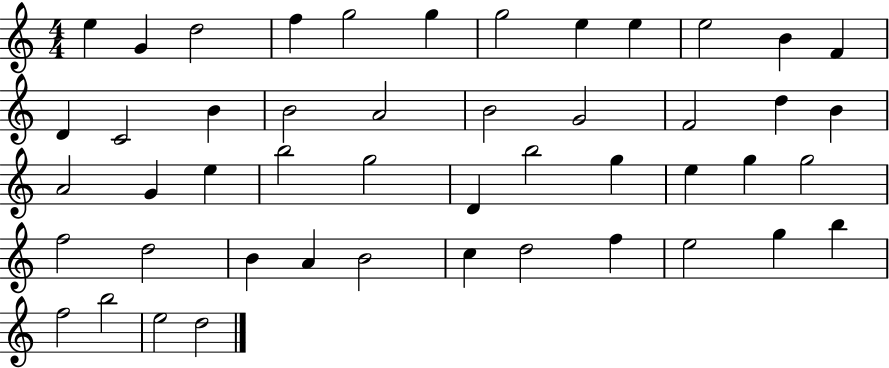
X:1
T:
M:4/4
L:1/8
K:C
e2 G2 d4 | f2 g4 g2 | g4 e2 e2 | e4 B2 F2 |
D2 C4 B2 | B4 A4 | B4 G4 | F4 d2 B2 |
A4 G2 e2 | b4 g4 | D2 b4 g2 | e2 g2 g4 |
f4 d4 | B2 A2 B4 | c2 d4 f2 | e4 g2 b2 |
f4 b4 | e4 d4 |]